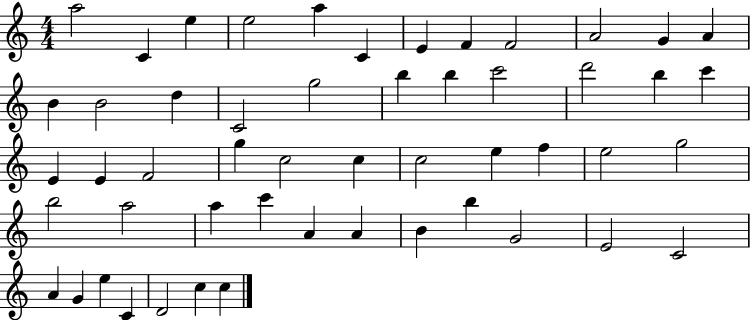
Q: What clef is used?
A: treble